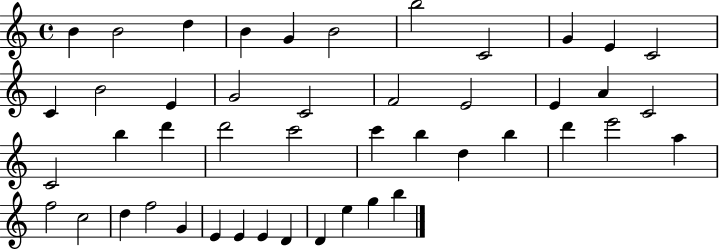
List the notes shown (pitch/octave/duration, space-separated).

B4/q B4/h D5/q B4/q G4/q B4/h B5/h C4/h G4/q E4/q C4/h C4/q B4/h E4/q G4/h C4/h F4/h E4/h E4/q A4/q C4/h C4/h B5/q D6/q D6/h C6/h C6/q B5/q D5/q B5/q D6/q E6/h A5/q F5/h C5/h D5/q F5/h G4/q E4/q E4/q E4/q D4/q D4/q E5/q G5/q B5/q